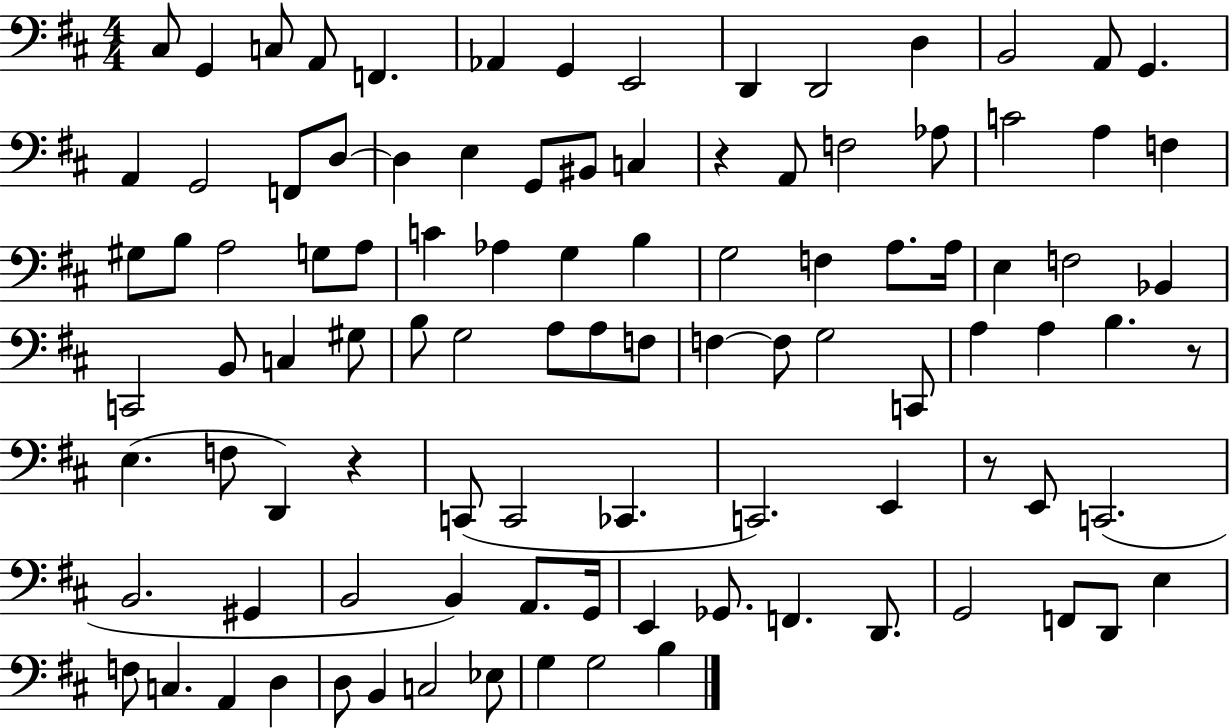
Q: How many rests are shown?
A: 4